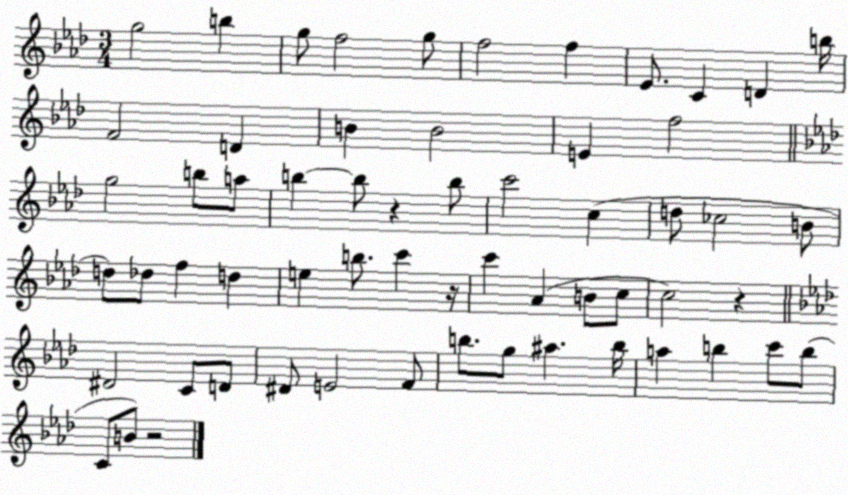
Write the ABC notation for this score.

X:1
T:
M:3/4
L:1/8
K:Ab
g4 =b2 | g f4 g | f4 f2 | E3/2 C2 =D2 =b/2 |
F4 =D2 | =B2 =B4 | =E2 f4 ||
K:Fm
g4 =b =a | =b2- =b z2 =b | c'4 (c2 | =d _c4 =B |
=d) _d f2 =d2 | =e2 =b3/2 c'2 z/2 | c'2 (A2 =B c | c4) z2 ||
K:Ab
^D4 C =D | ^D =E4 F | =b3/2 g ^a3 =b/2 | =a2 =b2 c' (=b |
C =B) z4 |]